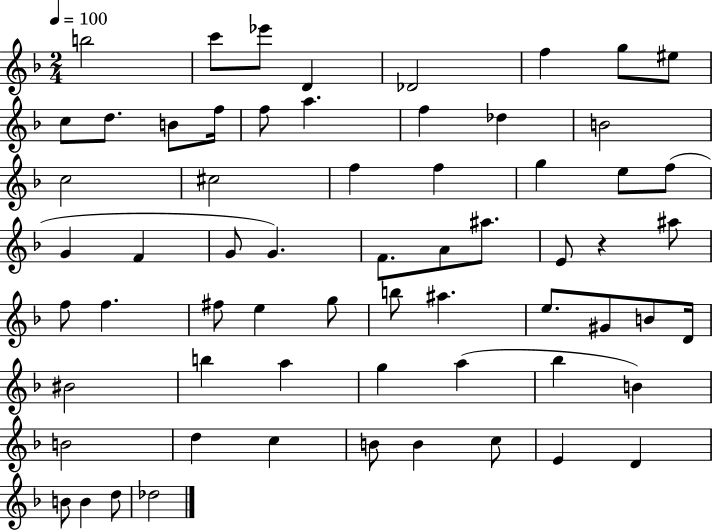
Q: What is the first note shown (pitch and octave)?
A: B5